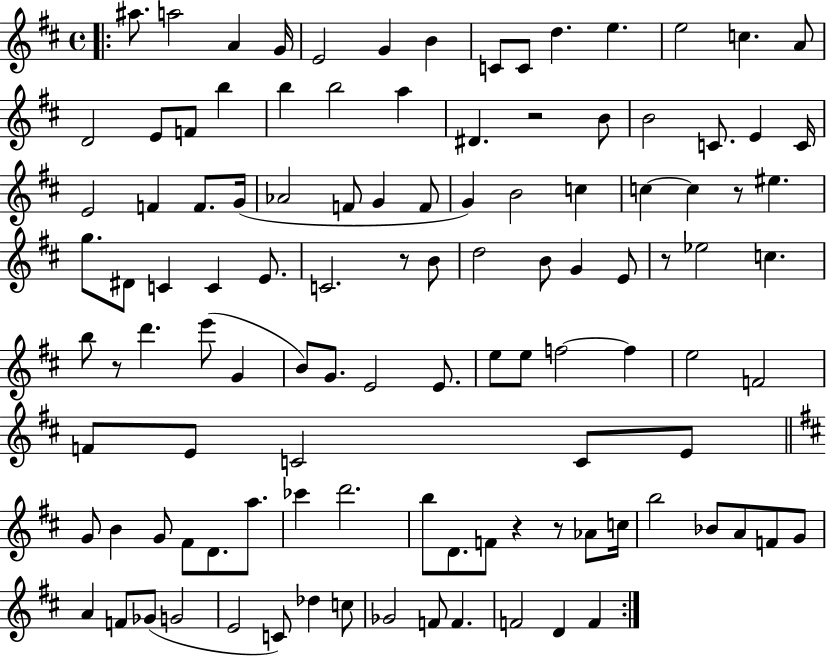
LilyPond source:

{
  \clef treble
  \time 4/4
  \defaultTimeSignature
  \key d \major
  \repeat volta 2 { \bar ".|:" ais''8. a''2 a'4 g'16 | e'2 g'4 b'4 | c'8 c'8 d''4. e''4. | e''2 c''4. a'8 | \break d'2 e'8 f'8 b''4 | b''4 b''2 a''4 | dis'4. r2 b'8 | b'2 c'8. e'4 c'16 | \break e'2 f'4 f'8. g'16( | aes'2 f'8 g'4 f'8 | g'4) b'2 c''4 | c''4~ c''4 r8 eis''4. | \break g''8. dis'8 c'4 c'4 e'8. | c'2. r8 b'8 | d''2 b'8 g'4 e'8 | r8 ees''2 c''4. | \break b''8 r8 d'''4. e'''8( g'4 | b'8) g'8. e'2 e'8. | e''8 e''8 f''2~ f''4 | e''2 f'2 | \break f'8 e'8 c'2 c'8 e'8 | \bar "||" \break \key d \major g'8 b'4 g'8 fis'8 d'8. a''8. | ces'''4 d'''2. | b''8 d'8. f'8 r4 r8 aes'8 c''16 | b''2 bes'8 a'8 f'8 g'8 | \break a'4 f'8 ges'8( g'2 | e'2 c'8) des''4 c''8 | ges'2 f'8 f'4. | f'2 d'4 f'4 | \break }
}